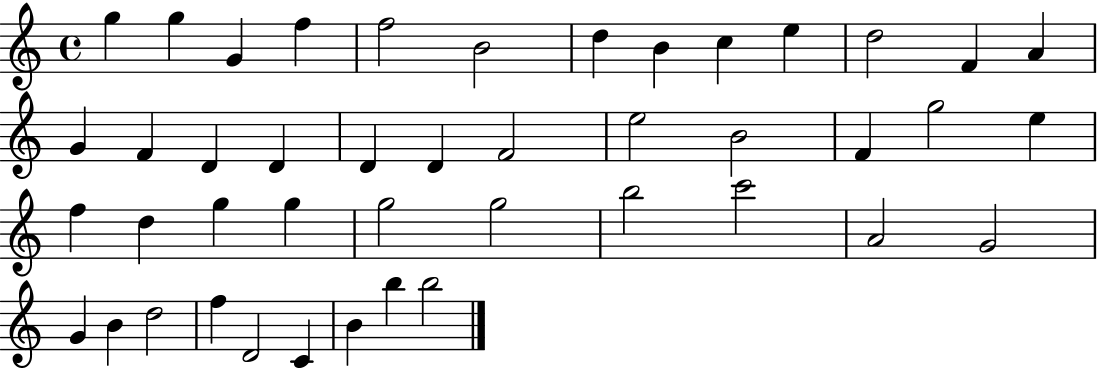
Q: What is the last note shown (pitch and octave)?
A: B5